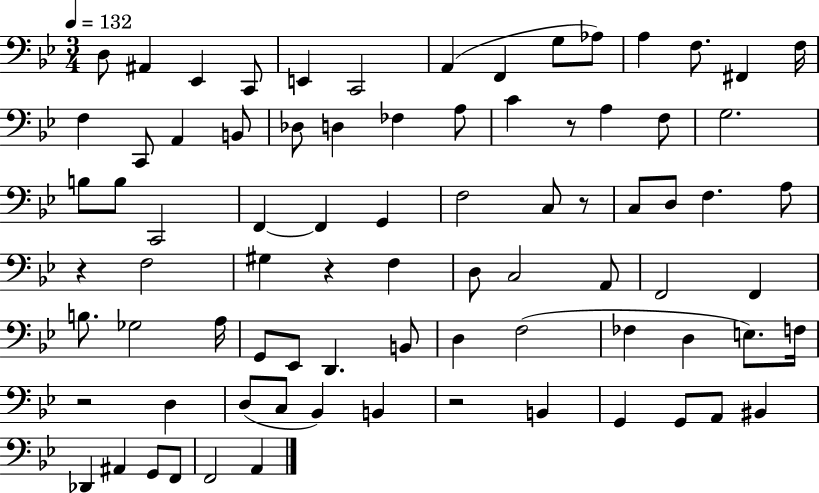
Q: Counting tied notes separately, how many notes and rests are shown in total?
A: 81